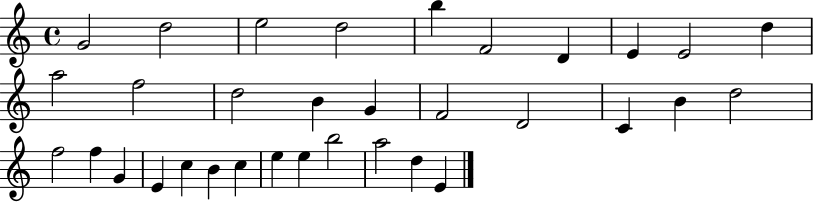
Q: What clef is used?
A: treble